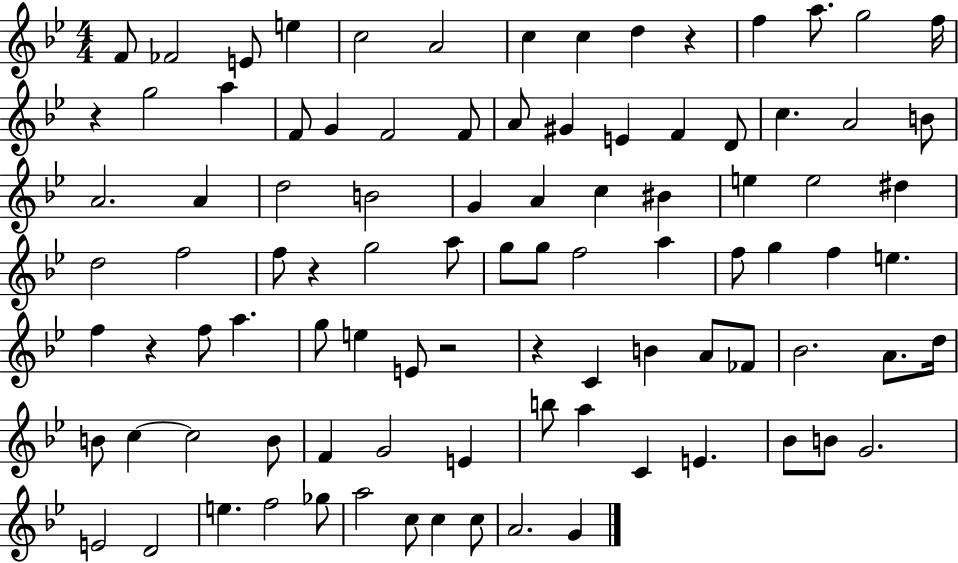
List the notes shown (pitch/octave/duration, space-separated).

F4/e Fb4/h E4/e E5/q C5/h A4/h C5/q C5/q D5/q R/q F5/q A5/e. G5/h F5/s R/q G5/h A5/q F4/e G4/q F4/h F4/e A4/e G#4/q E4/q F4/q D4/e C5/q. A4/h B4/e A4/h. A4/q D5/h B4/h G4/q A4/q C5/q B#4/q E5/q E5/h D#5/q D5/h F5/h F5/e R/q G5/h A5/e G5/e G5/e F5/h A5/q F5/e G5/q F5/q E5/q. F5/q R/q F5/e A5/q. G5/e E5/q E4/e R/h R/q C4/q B4/q A4/e Fb4/e Bb4/h. A4/e. D5/s B4/e C5/q C5/h B4/e F4/q G4/h E4/q B5/e A5/q C4/q E4/q. Bb4/e B4/e G4/h. E4/h D4/h E5/q. F5/h Gb5/e A5/h C5/e C5/q C5/e A4/h. G4/q